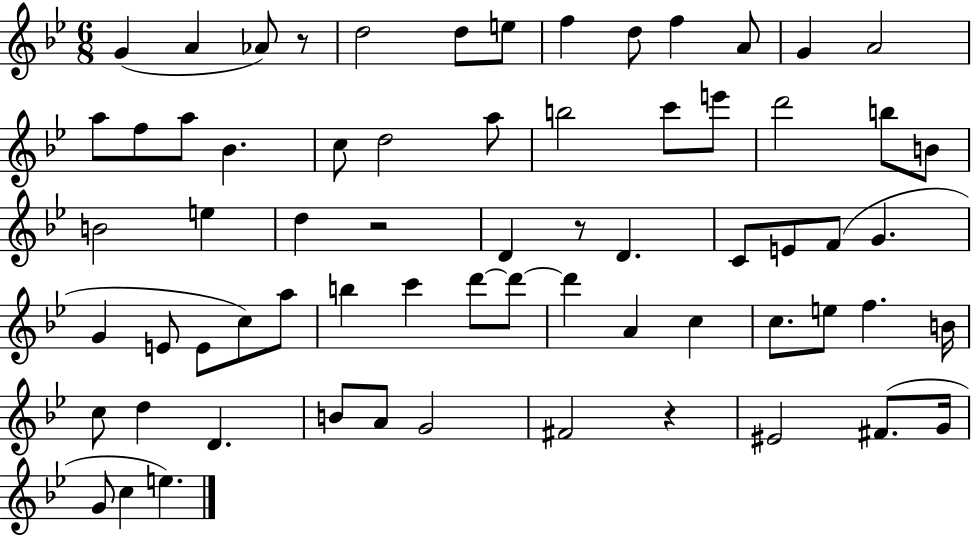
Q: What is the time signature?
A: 6/8